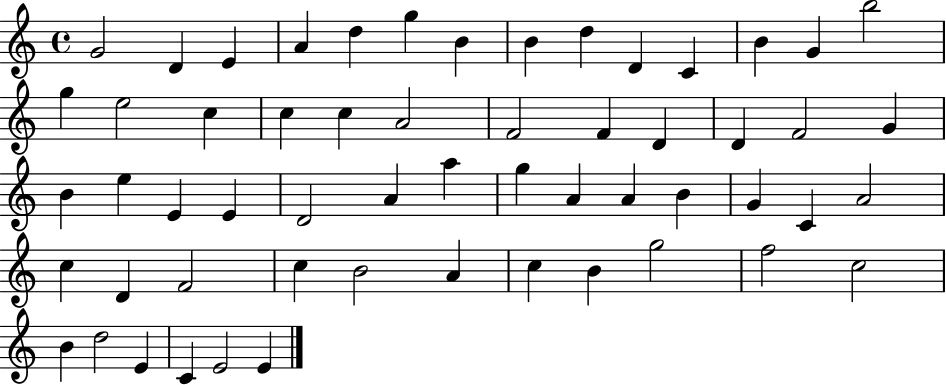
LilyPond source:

{
  \clef treble
  \time 4/4
  \defaultTimeSignature
  \key c \major
  g'2 d'4 e'4 | a'4 d''4 g''4 b'4 | b'4 d''4 d'4 c'4 | b'4 g'4 b''2 | \break g''4 e''2 c''4 | c''4 c''4 a'2 | f'2 f'4 d'4 | d'4 f'2 g'4 | \break b'4 e''4 e'4 e'4 | d'2 a'4 a''4 | g''4 a'4 a'4 b'4 | g'4 c'4 a'2 | \break c''4 d'4 f'2 | c''4 b'2 a'4 | c''4 b'4 g''2 | f''2 c''2 | \break b'4 d''2 e'4 | c'4 e'2 e'4 | \bar "|."
}